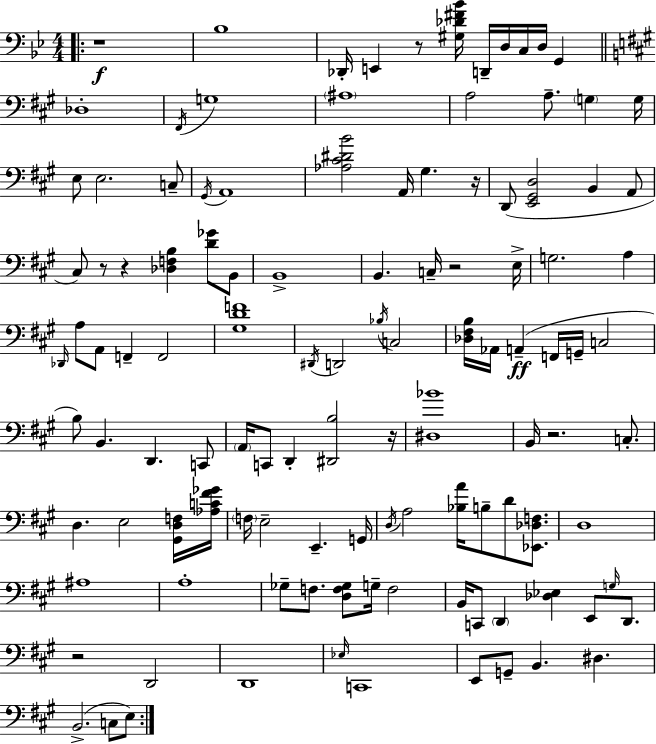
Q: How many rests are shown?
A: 9